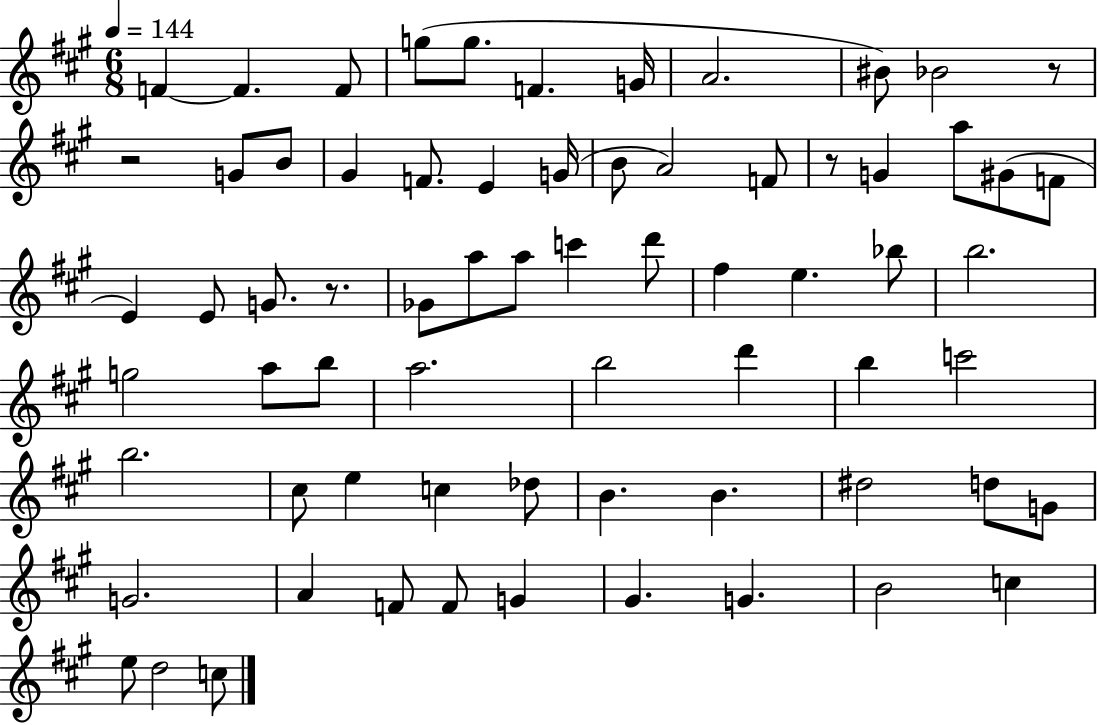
{
  \clef treble
  \numericTimeSignature
  \time 6/8
  \key a \major
  \tempo 4 = 144
  f'4~ f'4. f'8 | g''8( g''8. f'4. g'16 | a'2. | bis'8) bes'2 r8 | \break r2 g'8 b'8 | gis'4 f'8. e'4 g'16( | b'8 a'2) f'8 | r8 g'4 a''8 gis'8( f'8 | \break e'4) e'8 g'8. r8. | ges'8 a''8 a''8 c'''4 d'''8 | fis''4 e''4. bes''8 | b''2. | \break g''2 a''8 b''8 | a''2. | b''2 d'''4 | b''4 c'''2 | \break b''2. | cis''8 e''4 c''4 des''8 | b'4. b'4. | dis''2 d''8 g'8 | \break g'2. | a'4 f'8 f'8 g'4 | gis'4. g'4. | b'2 c''4 | \break e''8 d''2 c''8 | \bar "|."
}